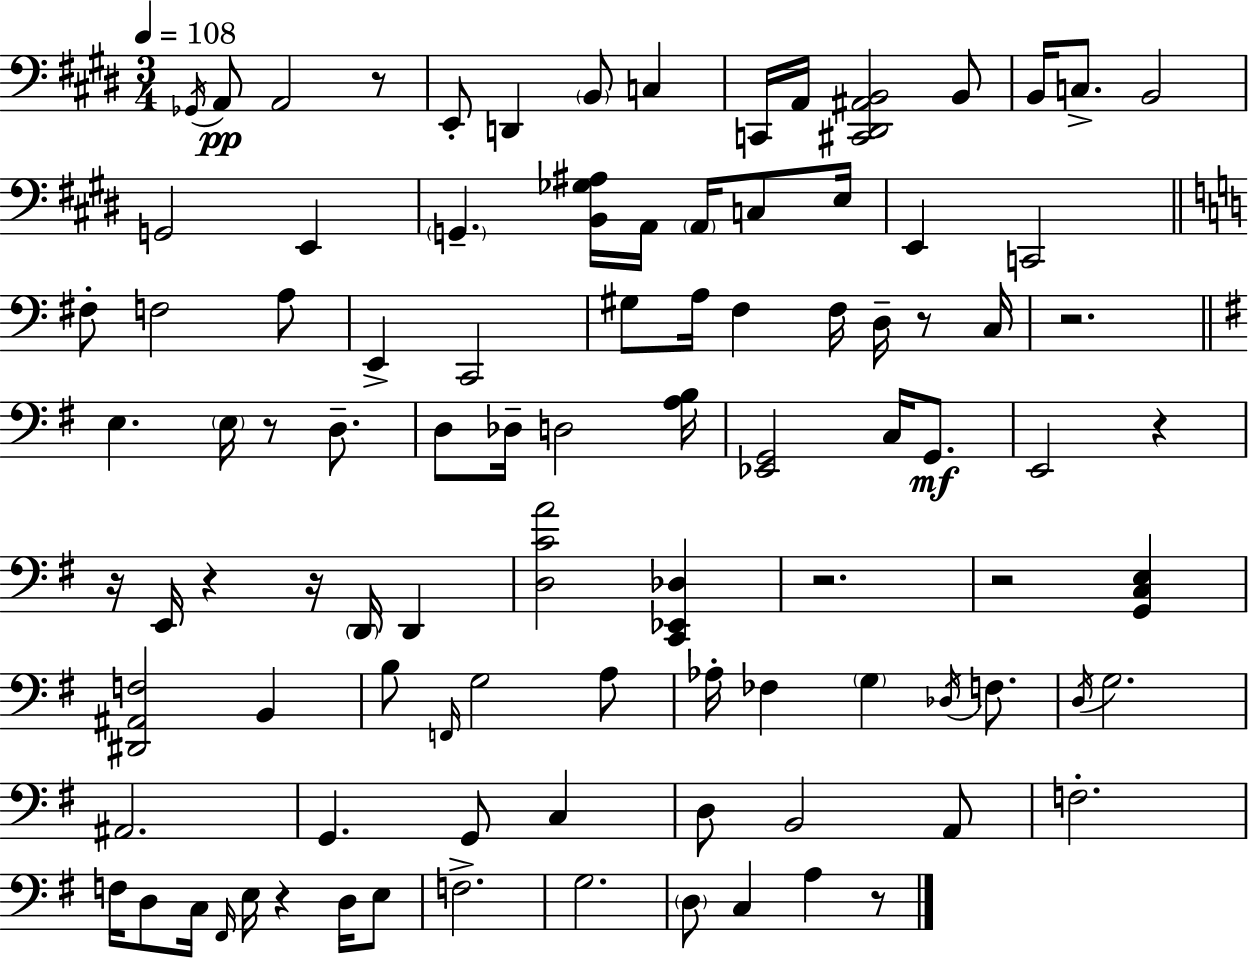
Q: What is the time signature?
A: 3/4